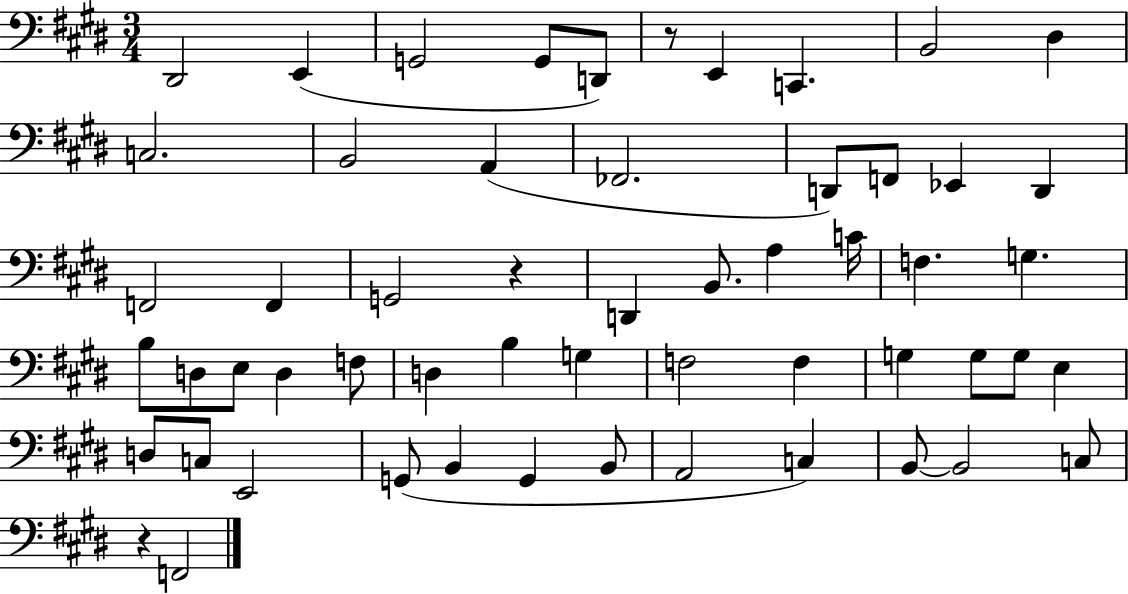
{
  \clef bass
  \numericTimeSignature
  \time 3/4
  \key e \major
  dis,2 e,4( | g,2 g,8 d,8) | r8 e,4 c,4. | b,2 dis4 | \break c2. | b,2 a,4( | fes,2. | d,8) f,8 ees,4 d,4 | \break f,2 f,4 | g,2 r4 | d,4 b,8. a4 c'16 | f4. g4. | \break b8 d8 e8 d4 f8 | d4 b4 g4 | f2 f4 | g4 g8 g8 e4 | \break d8 c8 e,2 | g,8( b,4 g,4 b,8 | a,2 c4) | b,8~ b,2 c8 | \break r4 f,2 | \bar "|."
}